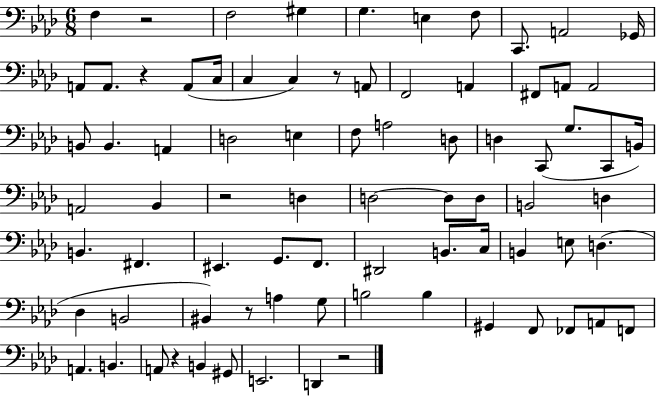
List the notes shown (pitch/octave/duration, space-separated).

F3/q R/h F3/h G#3/q G3/q. E3/q F3/e C2/e. A2/h Gb2/s A2/e A2/e. R/q A2/e C3/s C3/q C3/q R/e A2/e F2/h A2/q F#2/e A2/e A2/h B2/e B2/q. A2/q D3/h E3/q F3/e A3/h D3/e D3/q C2/e G3/e. C2/e B2/s A2/h Bb2/q R/h D3/q D3/h D3/e D3/e B2/h D3/q B2/q. F#2/q. E#2/q. G2/e. F2/e. D#2/h B2/e. C3/s B2/q E3/e D3/q. Db3/q B2/h B#2/q R/e A3/q G3/e B3/h B3/q G#2/q F2/e Fb2/e A2/e F2/e A2/q. B2/q. A2/e R/q B2/q G#2/e E2/h. D2/q R/h